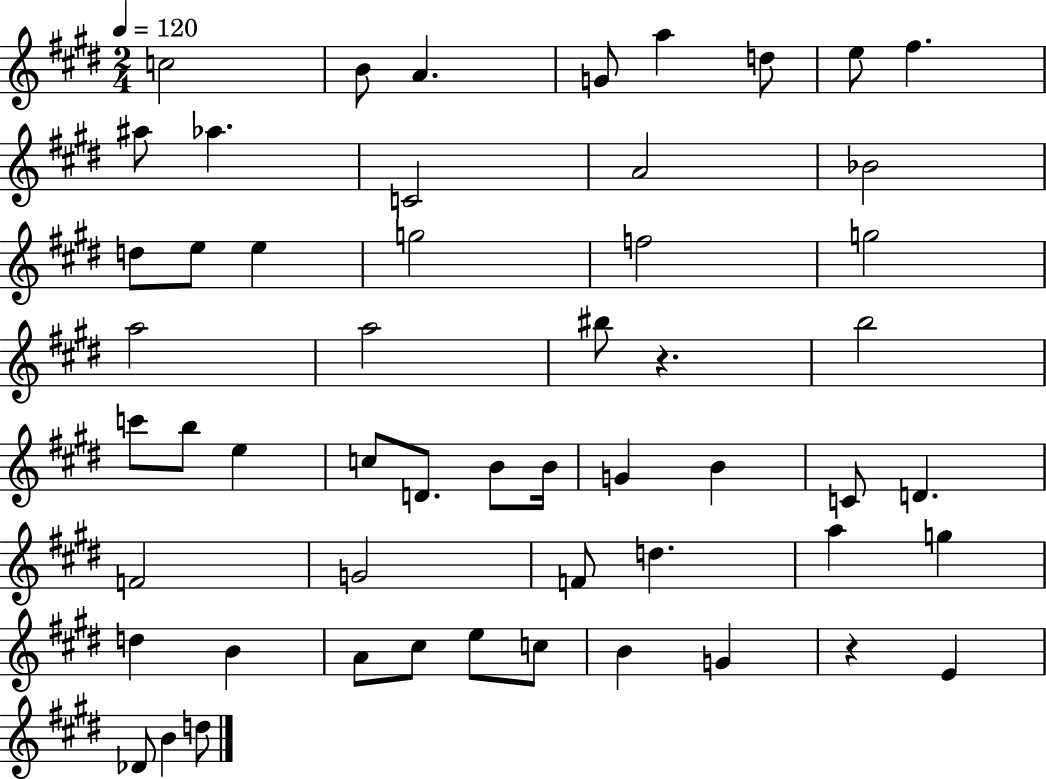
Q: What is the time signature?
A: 2/4